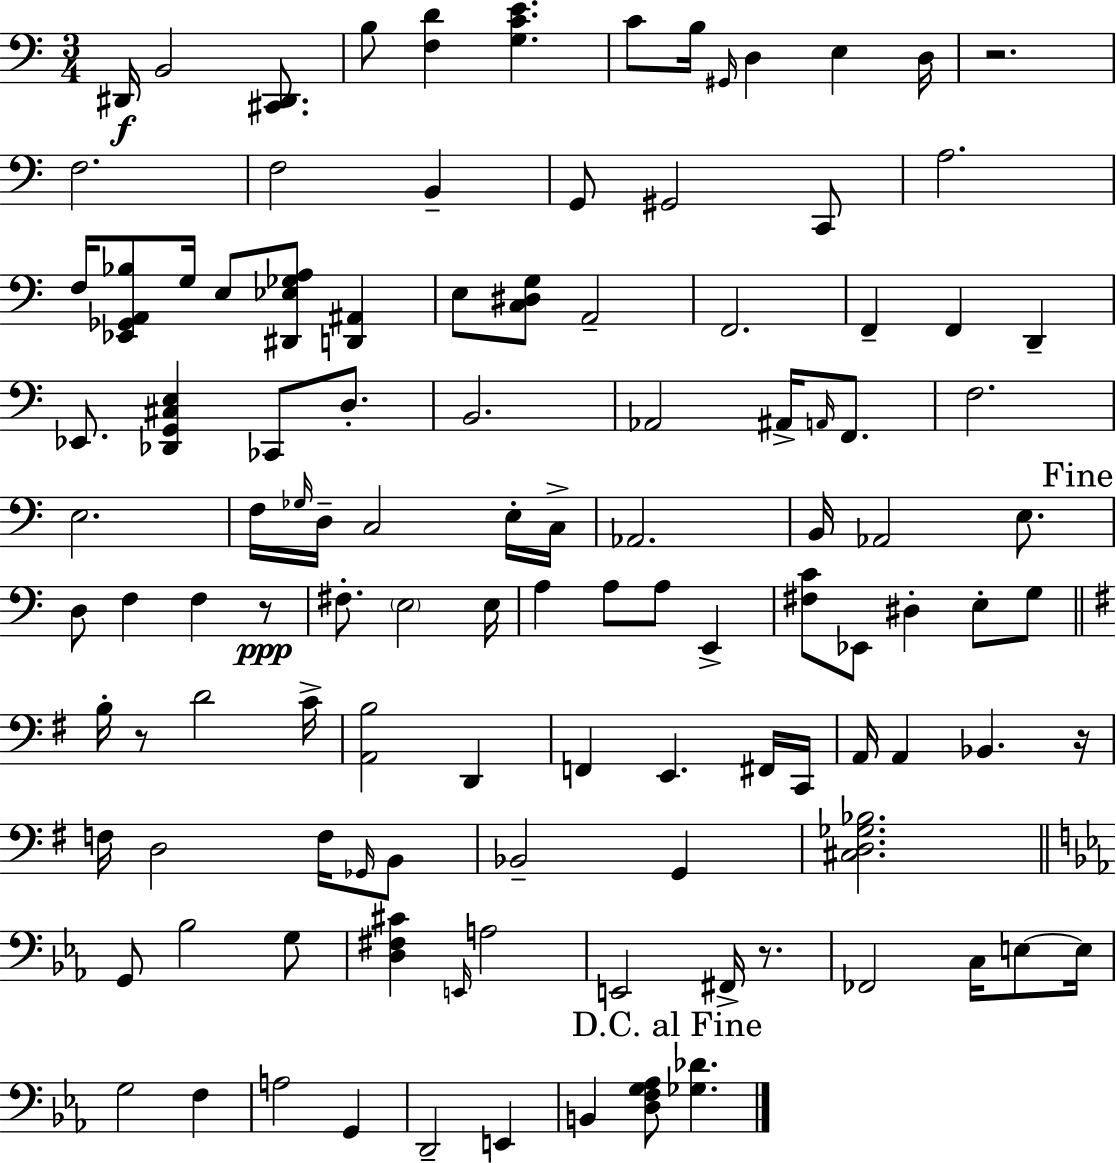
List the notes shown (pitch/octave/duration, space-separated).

D#2/s B2/h [C#2,D#2]/e. B3/e [F3,D4]/q [G3,C4,E4]/q. C4/e B3/s {G#2/s} D3/q E3/q D3/s R/h. F3/h. F3/h B2/q G2/e G#2/h C2/e A3/h. F3/s [Eb2,Gb2,A2,Bb3]/e G3/s E3/e [D#2,Eb3,Gb3,A3]/e [D2,A#2]/q E3/e [C3,D#3,G3]/e A2/h F2/h. F2/q F2/q D2/q Eb2/e. [Db2,G2,C#3,E3]/q Cb2/e D3/e. B2/h. Ab2/h A#2/s {A2/s} F2/e. F3/h. E3/h. F3/s {Gb3/s} D3/s C3/h E3/s C3/s Ab2/h. B2/s Ab2/h E3/e. D3/e F3/q F3/q R/e F#3/e. E3/h E3/s A3/q A3/e A3/e E2/q [F#3,C4]/e Eb2/e D#3/q E3/e G3/e B3/s R/e D4/h C4/s [A2,B3]/h D2/q F2/q E2/q. F#2/s C2/s A2/s A2/q Bb2/q. R/s F3/s D3/h F3/s {Gb2/s} B2/e Bb2/h G2/q [C#3,D3,Gb3,Bb3]/h. G2/e Bb3/h G3/e [D3,F#3,C#4]/q {E2/s} A3/h E2/h F#2/s R/e. Fb2/h C3/s E3/e E3/s G3/h F3/q A3/h G2/q D2/h E2/q B2/q [D3,F3,G3,Ab3]/e [Gb3,Db4]/q.